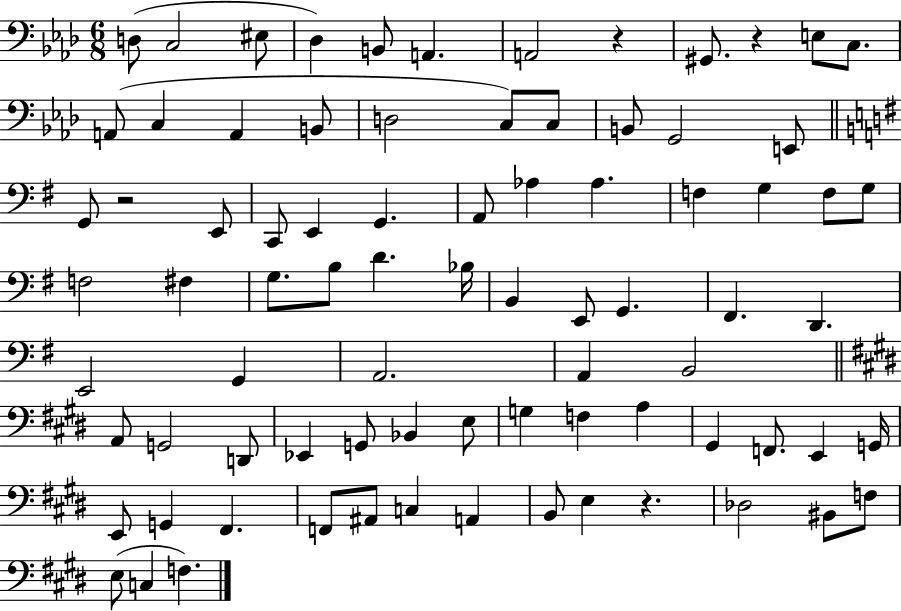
X:1
T:
M:6/8
L:1/8
K:Ab clef=bass
(=D, C,4 ^E, | D,2) =B,, =A,,3 | =A,,4 z2 | ^G,,3/2 z2 =E, C,3/2 |
(=A,, C,2 =A,,2 =B,, | =D,4 C,) C, | =B,, G,,4 =E,, ||
K:G clef=bass
G,, z4 E,, | C,, E,,2 G,,3 | A,, _A,2 _A,3 | =F,2 G,2 =F, G, |
=F,4 ^F,2 | G,3/2 B, D3 _B,/2 | B,,2 E,, G,,3 | F,,3 D,,3 |
E,,4 G,,2 | A,,6 | A,,2 B,,4 ||
K:E clef=bass
A,, =G,,4 =D,, | _E,,2 =G,, _B,,2 =E, | =G,2 =F,2 A,2 | G,,2 =F,,3/2 E,,2 =G,,/2 |
E,, =G,,2 F,,3 | =F,, ^A,, =C,2 =A,,2 | B,, E,2 z3 | _D,4 ^B,, =F, |
(E, =C,2 =F,3) |]